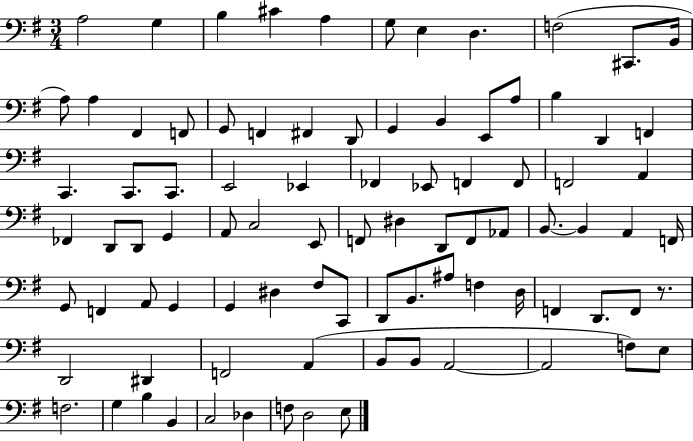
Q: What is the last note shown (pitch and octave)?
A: E3